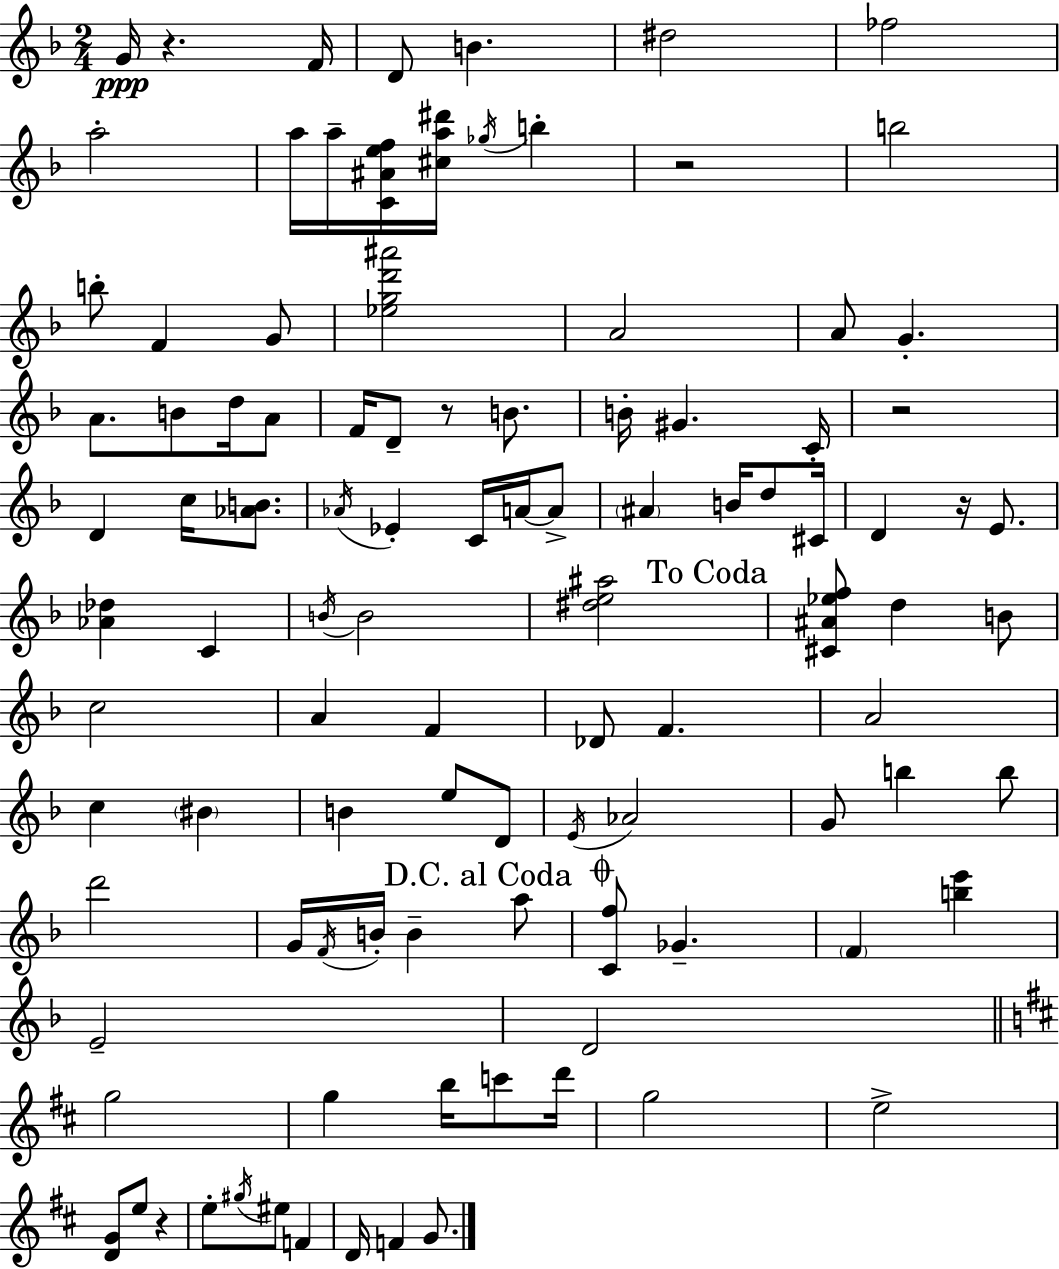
X:1
T:
M:2/4
L:1/8
K:Dm
!ppp!G/2 z3 F/2 | D =B3 | ^d4 | _f4 |
.a4 | a/2 !tenuto!a/2 [C^Aef]/2 [^c=a^d']/2 {/_g/2} .=b2 | z4 | =b4 |
.=b F2 G | [_egd'^a']4 | A4 | A .G3 |
A3/2 =B d/2 A | F/2 !tenuto!D z =B3/2 | .=B/2 ^G3 .C/2 | z4 |
D2 c/2 [_A=B]3/2 | {/_A/2} ._E2 C/2 =A/2- !accent!=A | ^A2 =B/2 d ^C/2 | D2 z/2 E3/2 |
[_A_d]2 C2 | {/=B/2} =B4 | [^de^a]4 "^To Coda"| [^C^A_ef] d2 =B |
c4 | A2 F2 | _D F3 | A4 |
c2 ^B2 | =B2 e D | {/E/2} _A4 | G =b2 =b |
d'4 | G/2 {/F/2} .=B/2 !tenuto!=B2 a "^D.C. al Coda"| !coda![Cf] !tenuto!_G3 | F2 [=be']2 |
!tenuto!E4 | D4 ||
K:Bm
g4 | g2 b/2 =c' d'/2 | g4 | !accent!e4 |
[DG] e z2 | .e {/^g/2} ^e =F2 | D/2 =F2 G3/2 |]